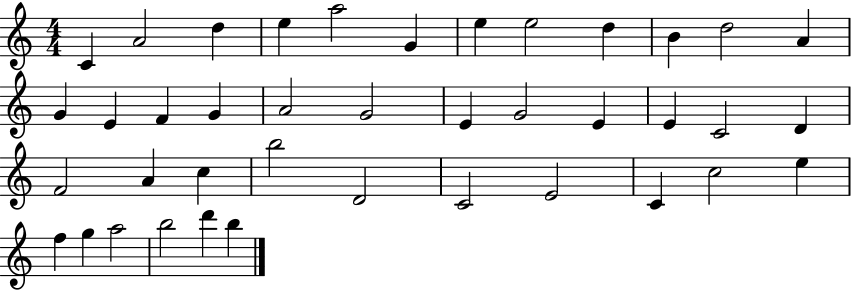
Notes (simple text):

C4/q A4/h D5/q E5/q A5/h G4/q E5/q E5/h D5/q B4/q D5/h A4/q G4/q E4/q F4/q G4/q A4/h G4/h E4/q G4/h E4/q E4/q C4/h D4/q F4/h A4/q C5/q B5/h D4/h C4/h E4/h C4/q C5/h E5/q F5/q G5/q A5/h B5/h D6/q B5/q